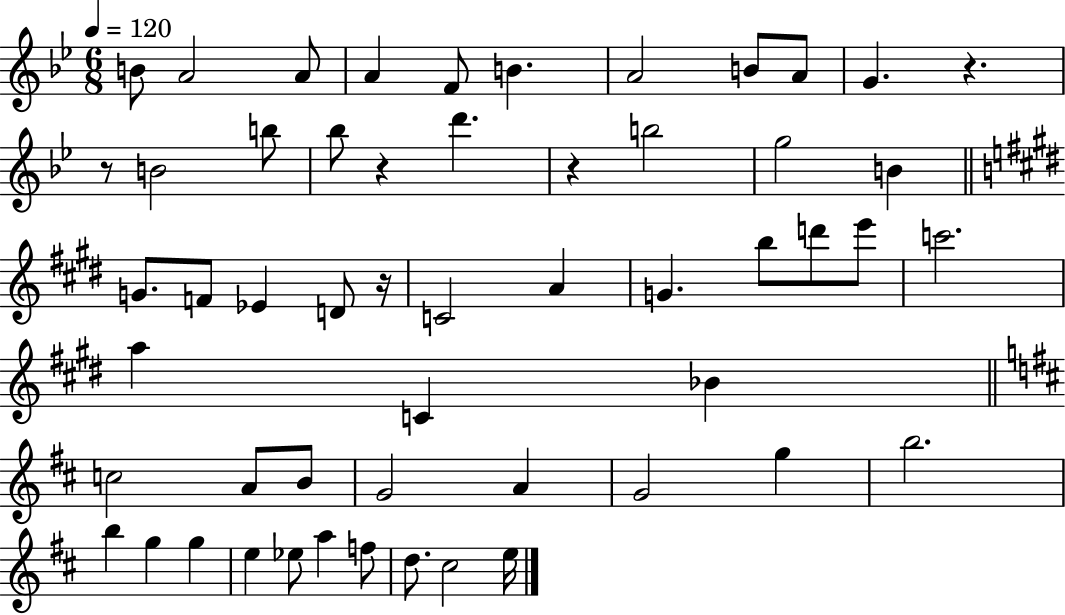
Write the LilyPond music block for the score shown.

{
  \clef treble
  \numericTimeSignature
  \time 6/8
  \key bes \major
  \tempo 4 = 120
  b'8 a'2 a'8 | a'4 f'8 b'4. | a'2 b'8 a'8 | g'4. r4. | \break r8 b'2 b''8 | bes''8 r4 d'''4. | r4 b''2 | g''2 b'4 | \break \bar "||" \break \key e \major g'8. f'8 ees'4 d'8 r16 | c'2 a'4 | g'4. b''8 d'''8 e'''8 | c'''2. | \break a''4 c'4 bes'4 | \bar "||" \break \key d \major c''2 a'8 b'8 | g'2 a'4 | g'2 g''4 | b''2. | \break b''4 g''4 g''4 | e''4 ees''8 a''4 f''8 | d''8. cis''2 e''16 | \bar "|."
}